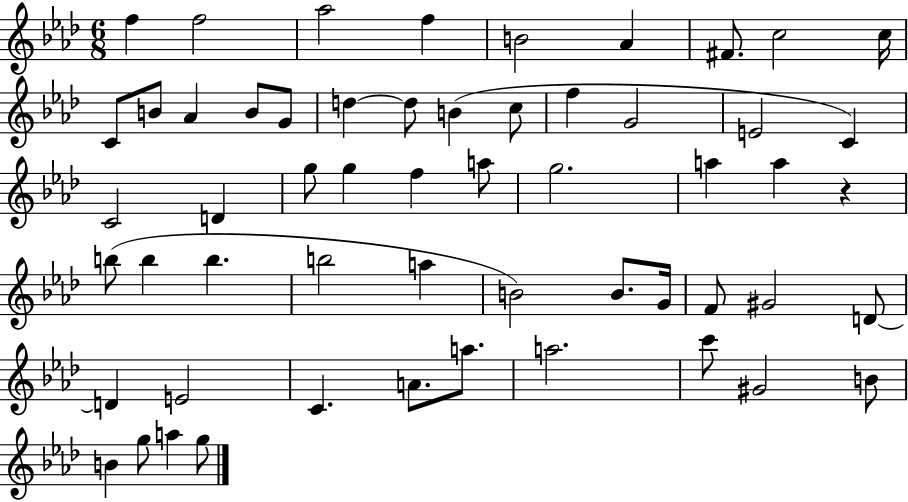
{
  \clef treble
  \numericTimeSignature
  \time 6/8
  \key aes \major
  f''4 f''2 | aes''2 f''4 | b'2 aes'4 | fis'8. c''2 c''16 | \break c'8 b'8 aes'4 b'8 g'8 | d''4~ d''8 b'4( c''8 | f''4 g'2 | e'2 c'4) | \break c'2 d'4 | g''8 g''4 f''4 a''8 | g''2. | a''4 a''4 r4 | \break b''8( b''4 b''4. | b''2 a''4 | b'2) b'8. g'16 | f'8 gis'2 d'8~ | \break d'4 e'2 | c'4. a'8. a''8. | a''2. | c'''8 gis'2 b'8 | \break b'4 g''8 a''4 g''8 | \bar "|."
}